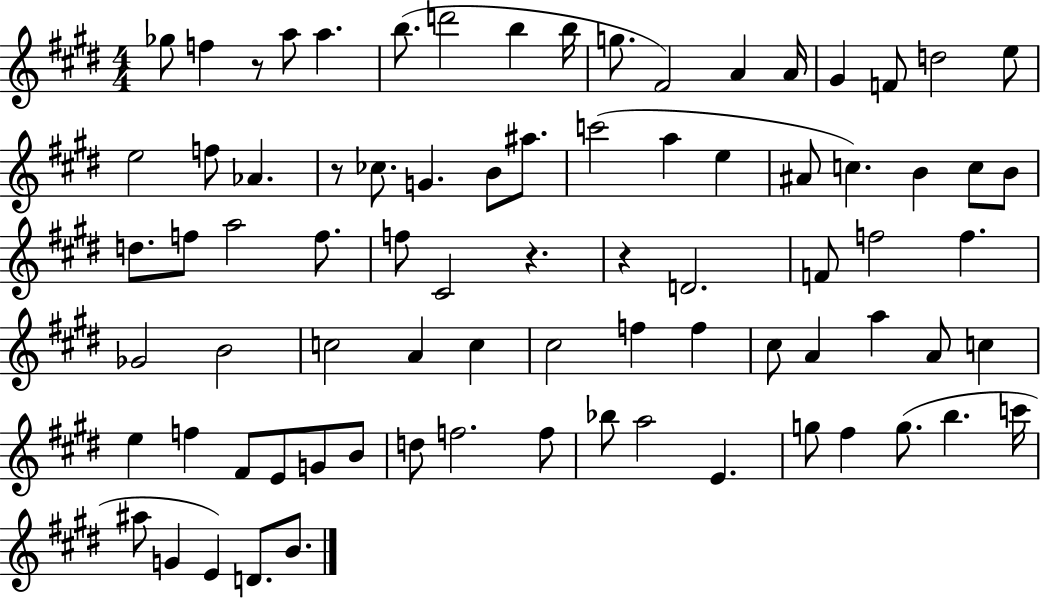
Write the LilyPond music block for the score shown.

{
  \clef treble
  \numericTimeSignature
  \time 4/4
  \key e \major
  ges''8 f''4 r8 a''8 a''4. | b''8.( d'''2 b''4 b''16 | g''8. fis'2) a'4 a'16 | gis'4 f'8 d''2 e''8 | \break e''2 f''8 aes'4. | r8 ces''8. g'4. b'8 ais''8. | c'''2( a''4 e''4 | ais'8 c''4.) b'4 c''8 b'8 | \break d''8. f''8 a''2 f''8. | f''8 cis'2 r4. | r4 d'2. | f'8 f''2 f''4. | \break ges'2 b'2 | c''2 a'4 c''4 | cis''2 f''4 f''4 | cis''8 a'4 a''4 a'8 c''4 | \break e''4 f''4 fis'8 e'8 g'8 b'8 | d''8 f''2. f''8 | bes''8 a''2 e'4. | g''8 fis''4 g''8.( b''4. c'''16 | \break ais''8 g'4 e'4) d'8. b'8. | \bar "|."
}